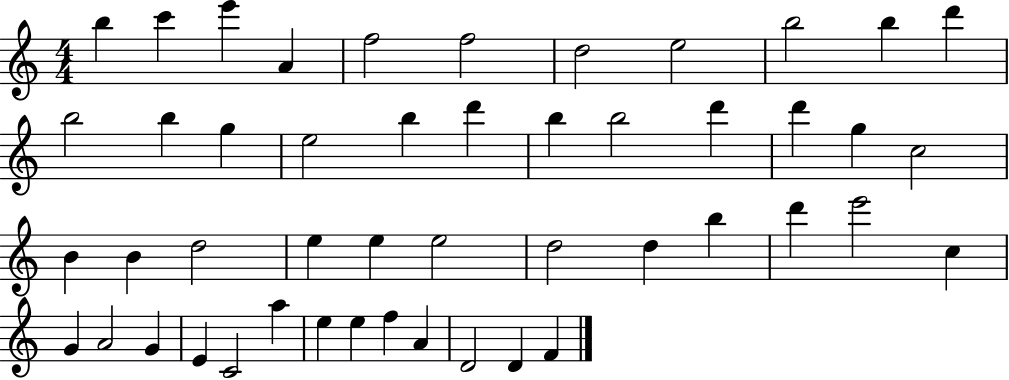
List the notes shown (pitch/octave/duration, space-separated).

B5/q C6/q E6/q A4/q F5/h F5/h D5/h E5/h B5/h B5/q D6/q B5/h B5/q G5/q E5/h B5/q D6/q B5/q B5/h D6/q D6/q G5/q C5/h B4/q B4/q D5/h E5/q E5/q E5/h D5/h D5/q B5/q D6/q E6/h C5/q G4/q A4/h G4/q E4/q C4/h A5/q E5/q E5/q F5/q A4/q D4/h D4/q F4/q